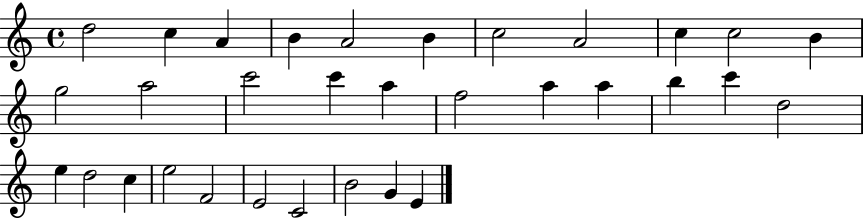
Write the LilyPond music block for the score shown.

{
  \clef treble
  \time 4/4
  \defaultTimeSignature
  \key c \major
  d''2 c''4 a'4 | b'4 a'2 b'4 | c''2 a'2 | c''4 c''2 b'4 | \break g''2 a''2 | c'''2 c'''4 a''4 | f''2 a''4 a''4 | b''4 c'''4 d''2 | \break e''4 d''2 c''4 | e''2 f'2 | e'2 c'2 | b'2 g'4 e'4 | \break \bar "|."
}